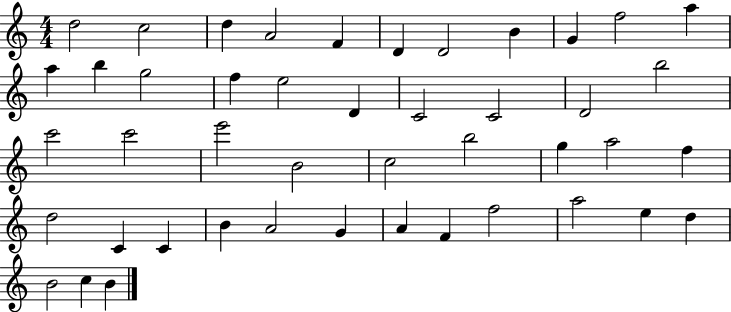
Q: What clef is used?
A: treble